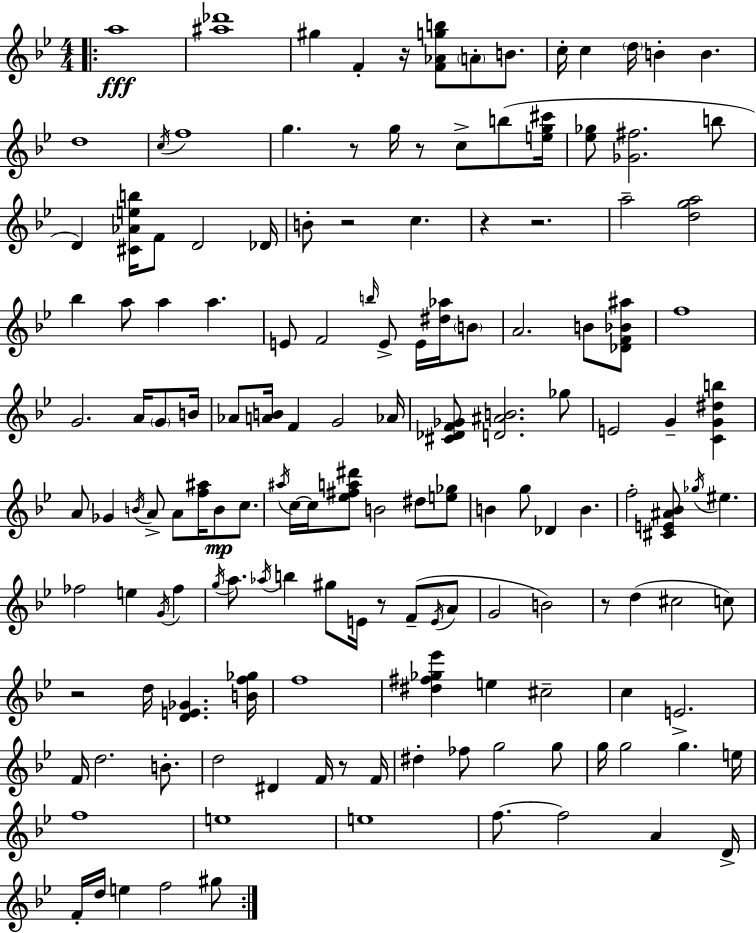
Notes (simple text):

A5/w [A#5,Db6]/w G#5/q F4/q R/s [F4,Ab4,G5,B5]/e A4/e B4/e. C5/s C5/q D5/s B4/q B4/q. D5/w {C5/s} F5/w G5/q. R/e G5/s R/e C5/e B5/e [E5,G5,C#6]/s [Eb5,Gb5]/e [Gb4,F#5]/h. B5/e D4/q [C#4,Ab4,E5,B5]/s F4/e D4/h Db4/s B4/e R/h C5/q. R/q R/h. A5/h [D5,G5,A5]/h Bb5/q A5/e A5/q A5/q. E4/e F4/h {B5/s} E4/e E4/s [D#5,Ab5]/s B4/e A4/h. B4/e [Db4,F4,Bb4,A#5]/e F5/w G4/h. A4/s G4/e B4/s Ab4/e [A4,B4]/s F4/q G4/h Ab4/s [C#4,Db4,F4,Gb4]/e [D4,A#4,B4]/h. Gb5/e E4/h G4/q [C4,G4,D#5,B5]/q A4/e Gb4/q {B4/s} A4/e A4/e [F5,A#5]/s B4/e C5/e. {A#5/s} C5/s C5/s [Eb5,F#5,A5,D#6]/e B4/h D#5/e [E5,Gb5]/e B4/q G5/e Db4/q B4/q. F5/h [C#4,E4,A#4,Bb4]/e {Gb5/s} E#5/q. Fb5/h E5/q {G4/s} Fb5/q {G5/s} A5/e. {Ab5/s} B5/q G#5/e E4/s R/e F4/e {E4/s} A4/e G4/h B4/h R/e D5/q C#5/h C5/e R/h D5/s [D4,E4,Gb4]/q. [B4,F5,Gb5]/s F5/w [D#5,F#5,Gb5,Eb6]/q E5/q C#5/h C5/q E4/h. F4/s D5/h. B4/e. D5/h D#4/q F4/s R/e F4/s D#5/q Fb5/e G5/h G5/e G5/s G5/h G5/q. E5/s F5/w E5/w E5/w F5/e. F5/h A4/q D4/s F4/s D5/s E5/q F5/h G#5/e